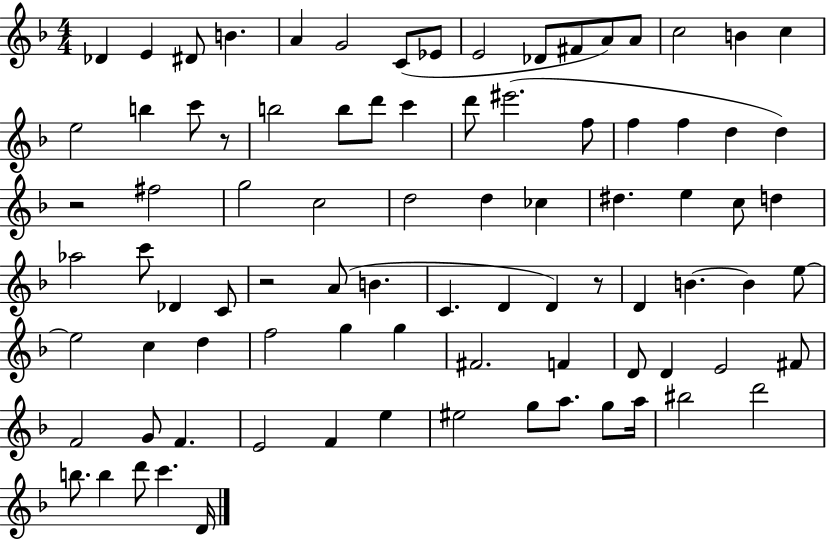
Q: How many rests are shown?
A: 4